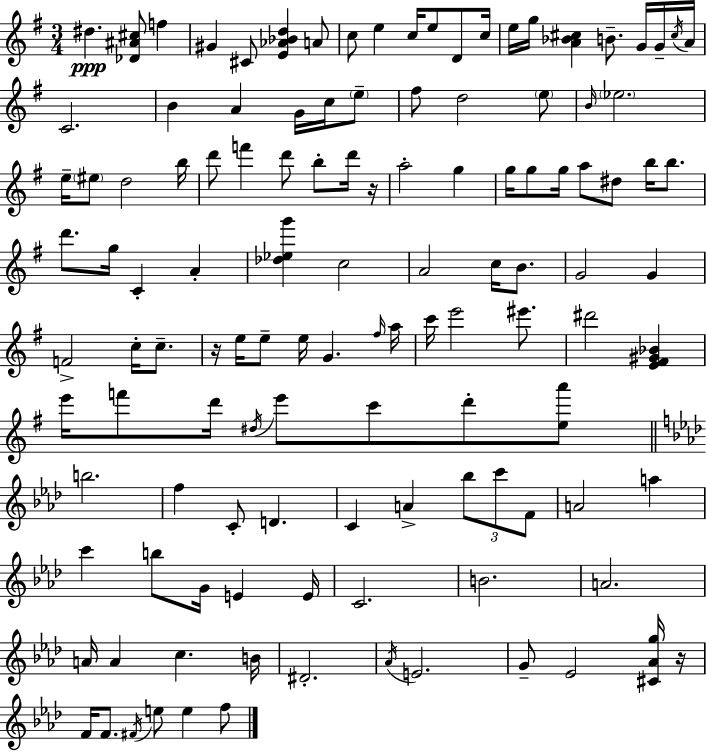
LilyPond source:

{
  \clef treble
  \numericTimeSignature
  \time 3/4
  \key e \minor
  dis''4.\ppp <des' ais' cis''>8 f''4 | gis'4 cis'8 <e' aes' bes' d''>4 a'8 | c''8 e''4 c''16 e''8 d'8 c''16 | e''16 g''16 <a' bes' cis''>4 b'8.-- g'16 g'16-- \acciaccatura { cis''16 } a'16 | \break c'2. | b'4 a'4 g'16 c''16 \parenthesize e''8-- | fis''8 d''2 \parenthesize e''8 | \grace { b'16 } \parenthesize ees''2. | \break e''16-- \parenthesize eis''8 d''2 b''16 | d'''8 f'''4 d'''8 b''8-. d'''16 r16 | a''2-. g''4 | g''16 g''8 g''16 a''8 dis''8 b''16 b''8. | \break d'''8. g''16 c'4-. a'4-. | <des'' ees'' g'''>4 c''2 | a'2 c''16 b'8. | g'2 g'4 | \break f'2-> c''16-. c''8.-- | r16 e''16 e''8-- e''16 g'4. \grace { fis''16 } a''16 | c'''16 e'''2 eis'''8. | dis'''2 <e' fis' gis' bes'>4 | \break e'''16 f'''8 d'''16 \acciaccatura { dis''16 } e'''8 c'''8 d'''8-. <e'' a'''>8 | \bar "||" \break \key f \minor b''2. | f''4 c'8-. d'4. | c'4 a'4-> \tuplet 3/2 { bes''8 c'''8 f'8 } | a'2 a''4 | \break c'''4 b''8 g'16 e'4 e'16 | c'2. | b'2. | a'2. | \break a'16 a'4 c''4. b'16 | dis'2.-. | \acciaccatura { aes'16 } e'2. | g'8-- ees'2 <cis' aes' g''>16 r16 | \break f'16 f'8. \acciaccatura { fis'16 } e''8 e''4 f''8 | \bar "|."
}